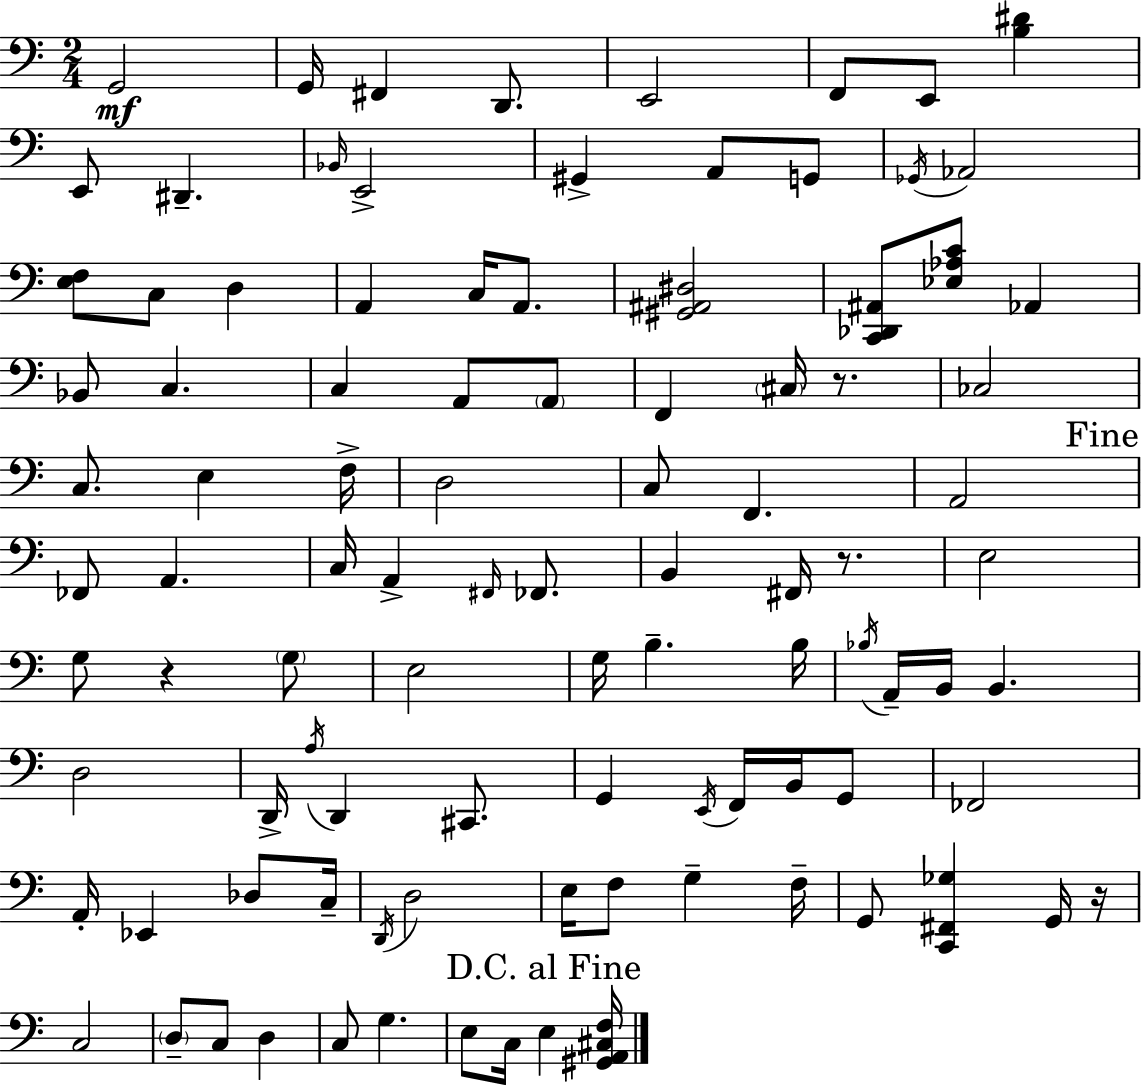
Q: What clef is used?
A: bass